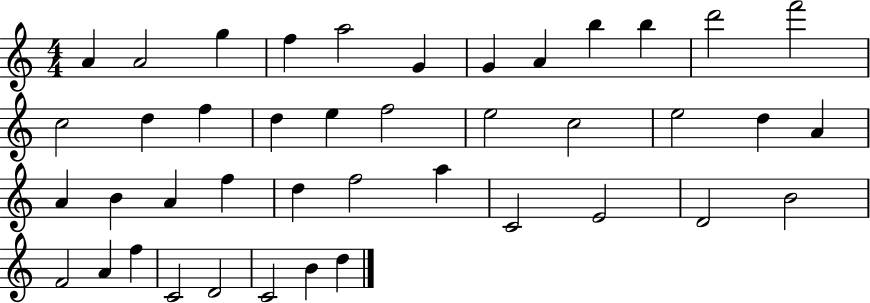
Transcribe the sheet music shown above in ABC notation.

X:1
T:
M:4/4
L:1/8
K:C
A2 A4 g2 | f2 a4 G2 | G2 A2 b2 b2 | d'4 f'4 |
c4 d2 f2 | d2 e2 f4 | e4 c4 | e4 d2 A2 |
A2 B2 A2 f2 | d2 f4 a2 | C4 E4 | D4 B4 |
F4 A2 f2 | C4 D4 | C4 B2 d2 |]